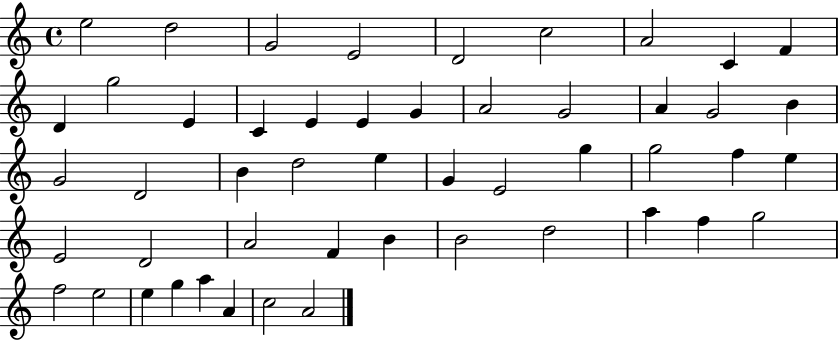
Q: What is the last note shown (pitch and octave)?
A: A4